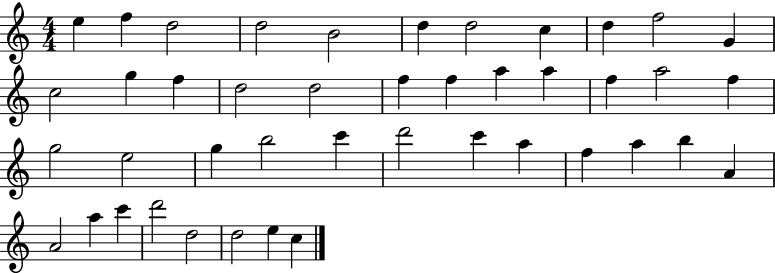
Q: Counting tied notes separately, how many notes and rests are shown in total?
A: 43